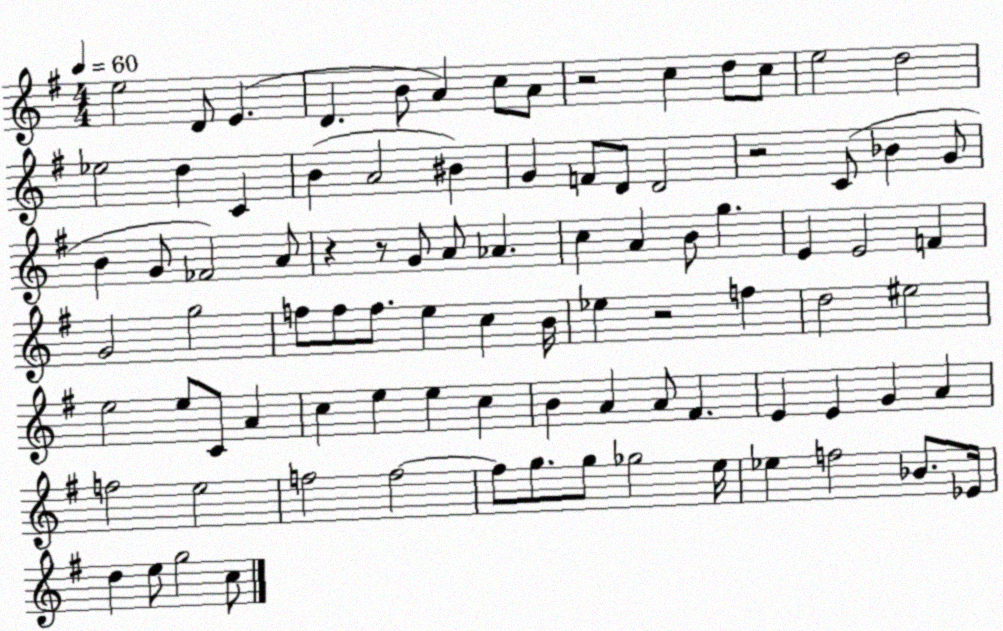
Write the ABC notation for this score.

X:1
T:
M:4/4
L:1/8
Q:1/4=60
K:G
e4 D (E3 | D3 B A2) c A | z4 c2 d c | e4 d4 |
_e4 d2 C2 | (B2 A4 ^B2) | G2 =F D D4 | z4 (C _B2 G |
B2 G _F4) A | z2 z G A _A3 | c2 A2 B g3 | E2 E4 =F2 |
G4 g4 | =f =f =f3/2 e2 c2 B/2 | _e2 z4 =f2 | d4 ^e4 |
e4 e C A2 | c2 e2 e2 c2 | B2 A2 A F3 | E2 E2 G2 A2 |
=f4 e4 | =f4 =f4- | =f g3/2 g _g4 e/2 | _e2 =f4 _B3/2 _E/2 |
d2 e g4 c |]